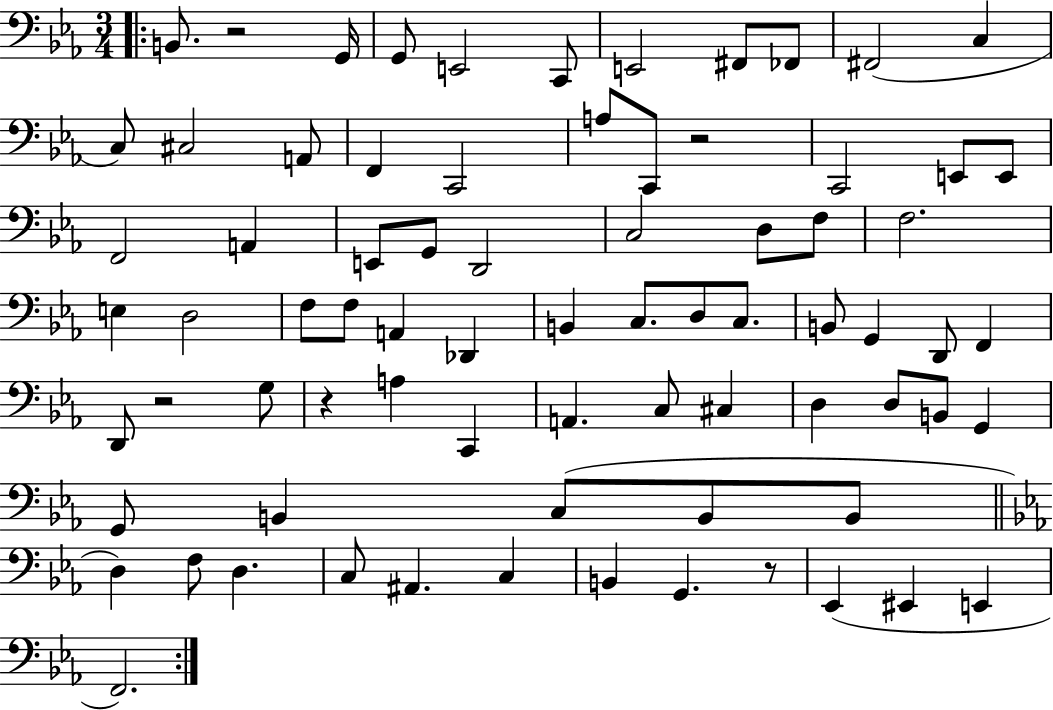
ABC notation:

X:1
T:
M:3/4
L:1/8
K:Eb clef=bass
|: =B,,3/2 z4 G,,/2 | G,, =E,,4 C,, | =E,,4 ^F,, _F,, | (^F,,4 C,2 |
C,) ^C,4 =A,, | F,,2 C,,4 | =A, C,, z4 | C,,4 =E,, =E,, |
F,,4 =A,,2 | =E,, G,, D,,4 | C,4 D, F, | F,6 |
=E,2 D,4 | F, F, =A,,2 _D,,2 | =B,,2 C,3/2 D, C,3/2 | =B,, G,,2 D,, F,,2 |
D,, z4 G, | z2 =A,2 C,,2 | =A,,3 C, ^C,2 | D,2 D, =B,, G,,2 |
G,, =B,,2 (C, =B,, =B,, ||
K:Eb clef=bass
D,2) F, D,3 | C, ^A,,3 C,2 | =B,,2 G,,3 z | (E,,2 ^E,,2 =E,,2 |
F,,6) :|